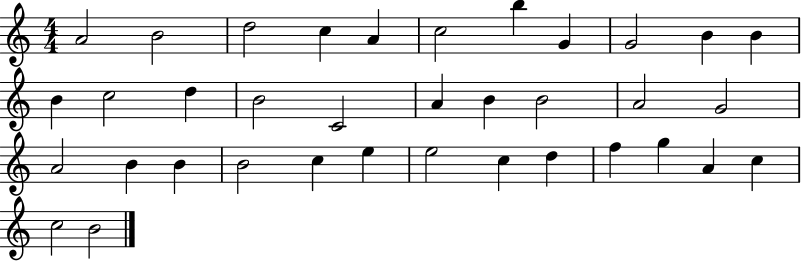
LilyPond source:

{
  \clef treble
  \numericTimeSignature
  \time 4/4
  \key c \major
  a'2 b'2 | d''2 c''4 a'4 | c''2 b''4 g'4 | g'2 b'4 b'4 | \break b'4 c''2 d''4 | b'2 c'2 | a'4 b'4 b'2 | a'2 g'2 | \break a'2 b'4 b'4 | b'2 c''4 e''4 | e''2 c''4 d''4 | f''4 g''4 a'4 c''4 | \break c''2 b'2 | \bar "|."
}